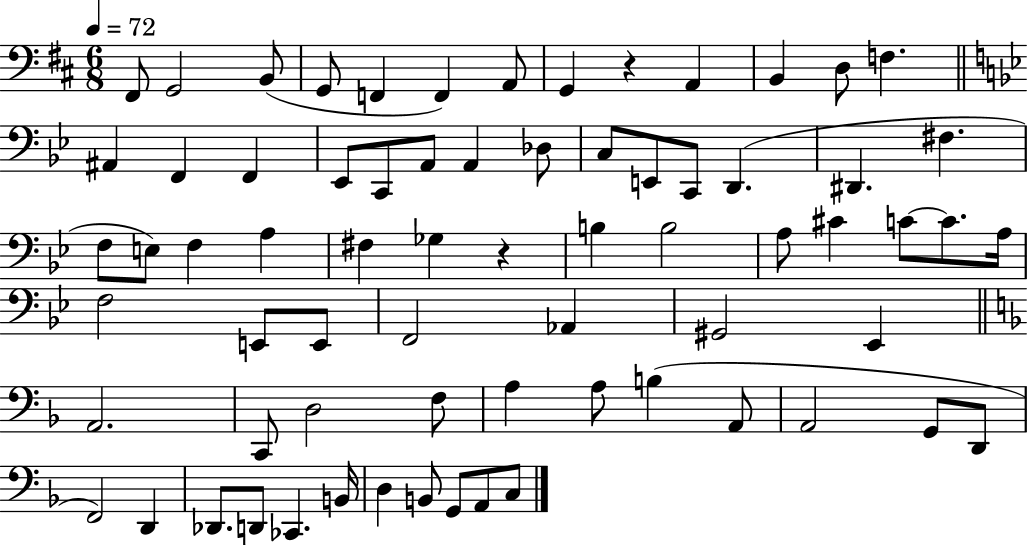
{
  \clef bass
  \numericTimeSignature
  \time 6/8
  \key d \major
  \tempo 4 = 72
  fis,8 g,2 b,8( | g,8 f,4 f,4) a,8 | g,4 r4 a,4 | b,4 d8 f4. | \break \bar "||" \break \key g \minor ais,4 f,4 f,4 | ees,8 c,8 a,8 a,4 des8 | c8 e,8 c,8 d,4.( | dis,4. fis4. | \break f8 e8) f4 a4 | fis4 ges4 r4 | b4 b2 | a8 cis'4 c'8~ c'8. a16 | \break f2 e,8 e,8 | f,2 aes,4 | gis,2 ees,4 | \bar "||" \break \key f \major a,2. | c,8 d2 f8 | a4 a8 b4( a,8 | a,2 g,8 d,8 | \break f,2) d,4 | des,8. d,8 ces,4. b,16 | d4 b,8 g,8 a,8 c8 | \bar "|."
}